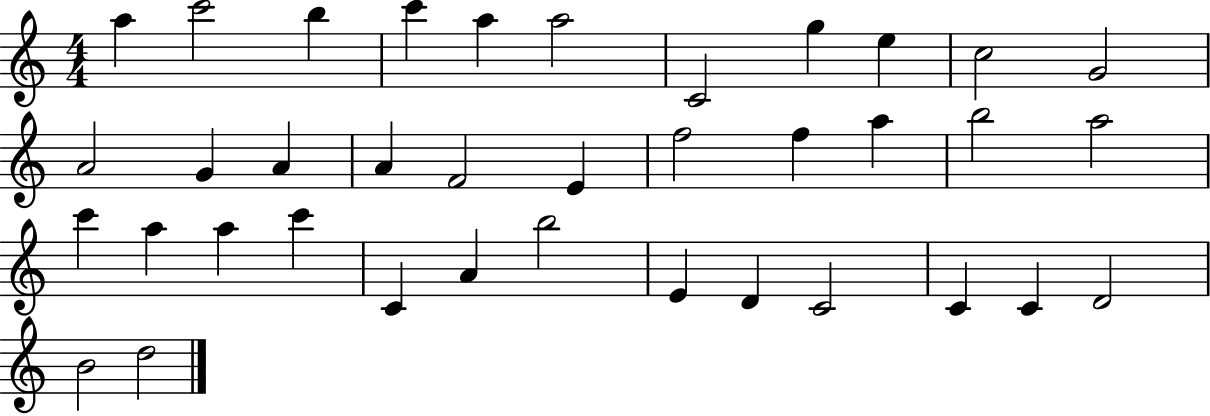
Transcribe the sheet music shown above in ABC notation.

X:1
T:
M:4/4
L:1/8
K:C
a2 c'4 b2 | c'2 a2 a4 | C4 g2 e2 | c4 G4 |
A4 G2 A2 | A2 F4 E2 | f4 f2 a2 | b4 a4 |
c'2 a2 a2 c'2 | C2 A2 b4 | E2 D2 C4 | C2 C2 D4 |
B4 d4 |]